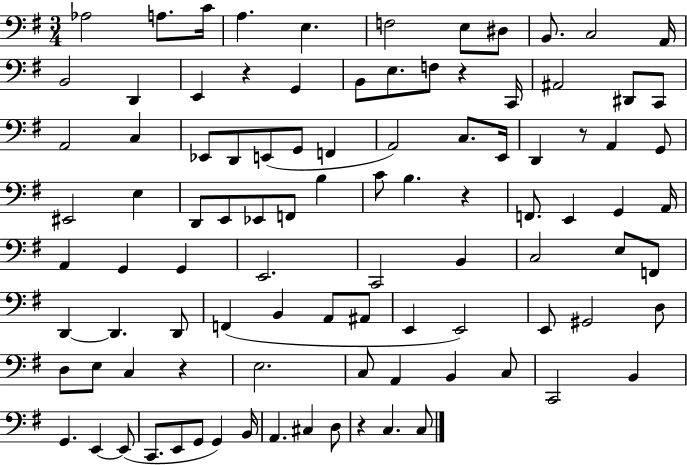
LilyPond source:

{
  \clef bass
  \numericTimeSignature
  \time 3/4
  \key g \major
  aes2 a8. c'16 | a4. e4. | f2 e8 dis8 | b,8. c2 a,16 | \break b,2 d,4 | e,4 r4 g,4 | b,8 e8. f8 r4 c,16 | ais,2 dis,8 c,8 | \break a,2 c4 | ees,8 d,8 e,8( g,8 f,4 | a,2) c8. e,16 | d,4 r8 a,4 g,8 | \break eis,2 e4 | d,8 e,8 ees,8 f,8 b4 | c'8 b4. r4 | f,8. e,4 g,4 a,16 | \break a,4 g,4 g,4 | e,2. | c,2 b,4 | c2 e8 f,8 | \break d,4~ d,4. d,8 | f,4( b,4 a,8 ais,8 | e,4 e,2) | e,8 gis,2 d8 | \break d8 e8 c4 r4 | e2. | c8 a,4 b,4 c8 | c,2 b,4 | \break g,4. e,4~ e,8( | c,8. e,8 g,8 g,4) b,16 | a,4. cis4 d8 | r4 c4. c8 | \break \bar "|."
}